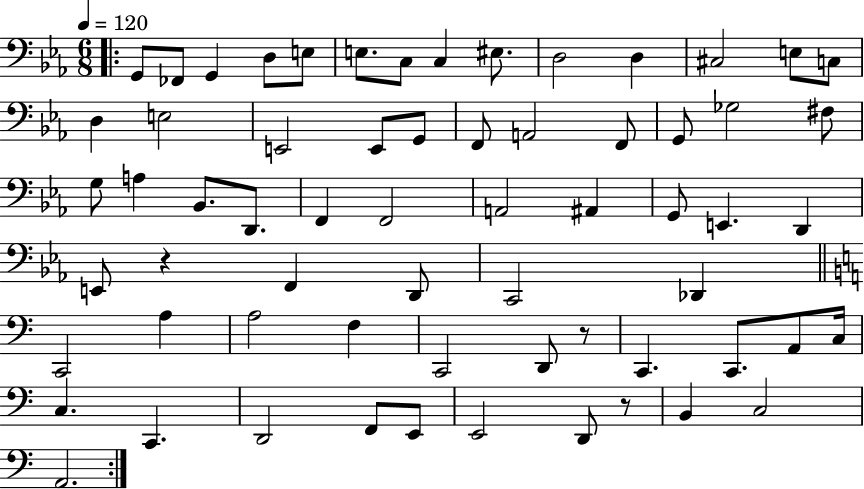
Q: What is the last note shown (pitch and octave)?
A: A2